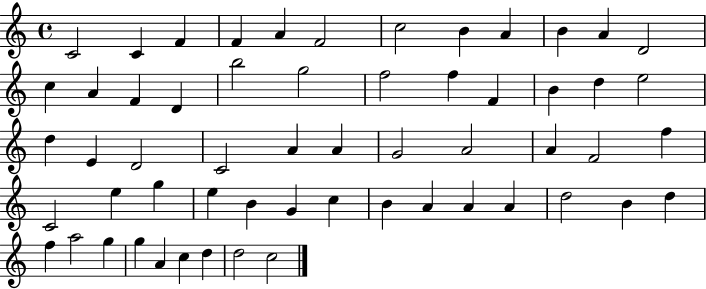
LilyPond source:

{
  \clef treble
  \time 4/4
  \defaultTimeSignature
  \key c \major
  c'2 c'4 f'4 | f'4 a'4 f'2 | c''2 b'4 a'4 | b'4 a'4 d'2 | \break c''4 a'4 f'4 d'4 | b''2 g''2 | f''2 f''4 f'4 | b'4 d''4 e''2 | \break d''4 e'4 d'2 | c'2 a'4 a'4 | g'2 a'2 | a'4 f'2 f''4 | \break c'2 e''4 g''4 | e''4 b'4 g'4 c''4 | b'4 a'4 a'4 a'4 | d''2 b'4 d''4 | \break f''4 a''2 g''4 | g''4 a'4 c''4 d''4 | d''2 c''2 | \bar "|."
}